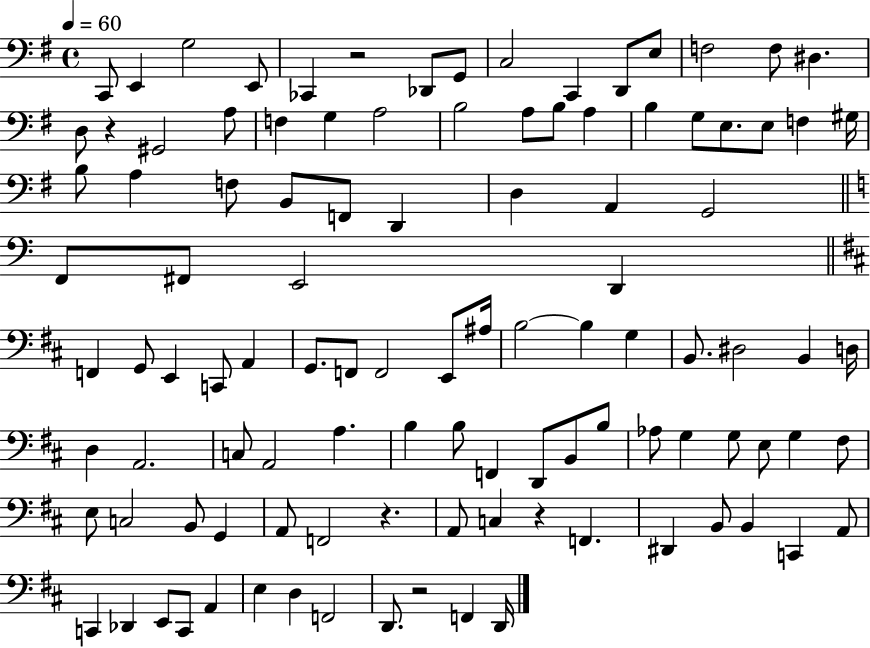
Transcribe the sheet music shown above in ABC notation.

X:1
T:
M:C
L:1/8
Q:1/4=60
K:G clef=bass
C,, E,,2 G,4 E,, | _C,,2 z4 _D,, G,, | C,4 C,,2 D,, E, | =F,4 =F, ^D,3 |
D, z2 ^G,,4 A, | =F,2 G,2 A,4 | B,4 A, B, A,2 | B,2 G, E,3/2 E, =F,2 ^G,/2 |
B, A,2 =F, B,, =F,, D,,2 | D,2 A,,2 G,,4 ||
K:Am clef=bass
F,, ^F,, E,,4 D,,2 ||
K:D clef=bass
=F,,2 G,, E,,2 =C,, A,,2 | G,,3/2 =F,, =F,,4 E,, ^A,/2 | B,4- B,2 G,2 | B,,3/2 ^D,4 B,,2 =D,/2 |
D,2 A,,6 | =C, A,,4 A,3 | B,2 B, =F,,2 D,, B,, B, | _A, G,2 G, E, G,2 F, |
E, =C,4 B,, G,,2 | A,, =F,,4 z3 | A,, =C,2 z2 =F,,3 | ^D,,2 B,, B,,2 =C,,2 A,, |
=C,,2 _D,,2 E,, =C,, A,,2 | E,2 D,2 =F,,4 | D,,3/2 z4 =F,,2 D,,/2 |]